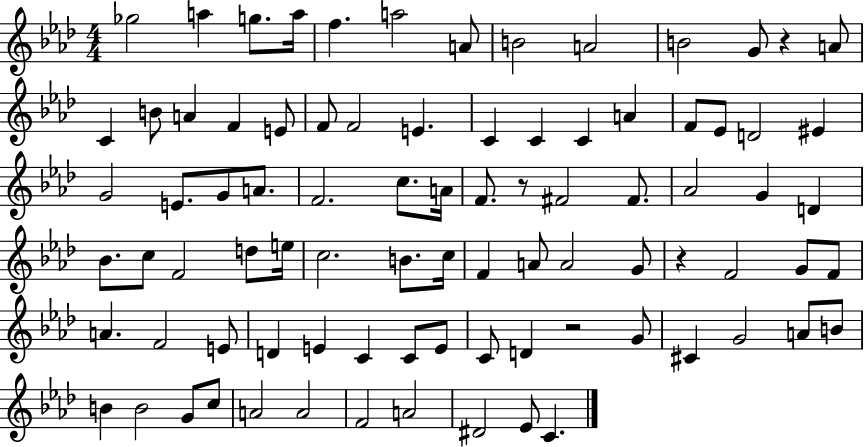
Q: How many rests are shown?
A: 4